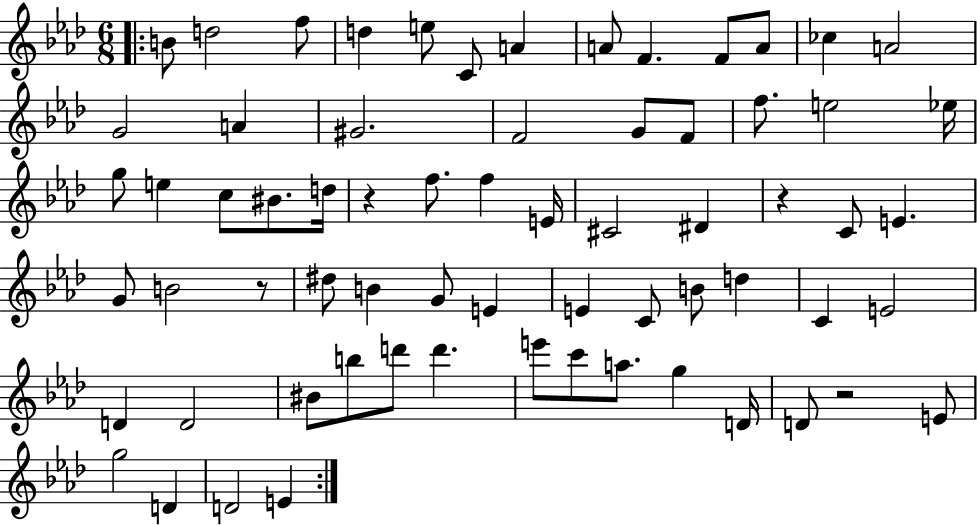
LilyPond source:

{
  \clef treble
  \numericTimeSignature
  \time 6/8
  \key aes \major
  \repeat volta 2 { \bar ".|:" b'8 d''2 f''8 | d''4 e''8 c'8 a'4 | a'8 f'4. f'8 a'8 | ces''4 a'2 | \break g'2 a'4 | gis'2. | f'2 g'8 f'8 | f''8. e''2 ees''16 | \break g''8 e''4 c''8 bis'8. d''16 | r4 f''8. f''4 e'16 | cis'2 dis'4 | r4 c'8 e'4. | \break g'8 b'2 r8 | dis''8 b'4 g'8 e'4 | e'4 c'8 b'8 d''4 | c'4 e'2 | \break d'4 d'2 | bis'8 b''8 d'''8 d'''4. | e'''8 c'''8 a''8. g''4 d'16 | d'8 r2 e'8 | \break g''2 d'4 | d'2 e'4 | }
}